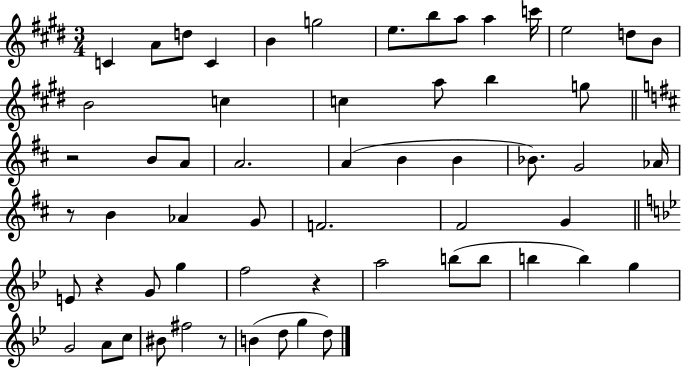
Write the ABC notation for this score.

X:1
T:
M:3/4
L:1/8
K:E
=C2 A =d =C2 | B2 =g4 | e3/2 b a a2 =c'/2 | e4 =d B |
B4 =c2 | =c2 a b2 =g ||
K:Bm
z4 B A | A6 | (A2 B2 B2 | _B3/2) G4 _A/2 |
z B2 _A2 G | =F6 | F4 G2 ||
K:Gm
=E z2 G g2 | f4 z2 | a4 (=b =b | =b2 =b2) g2 |
G4 A c | ^B ^f4 z | (=B2 d g2 d) |]